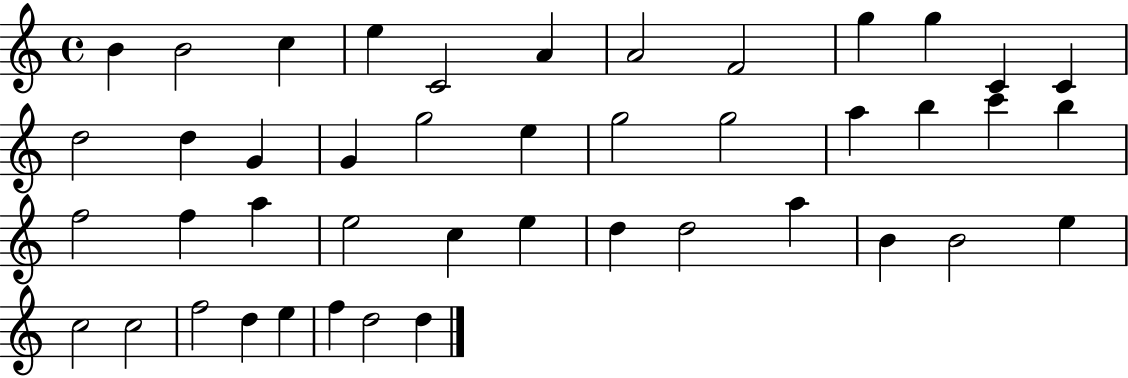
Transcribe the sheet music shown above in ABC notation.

X:1
T:
M:C
L:1/8
K:C
B2 B4 c2 | e2 C4 A2 | A4 F4 | g2 g2 C2 C2 |
d4 d2 G2 | G2 g4 e2 | g4 g4 | a2 b2 c'2 b2 |
f4 f2 a2 | e4 c2 e2 | d2 d4 a2 | B2 B4 e2 |
c4 c4 | f4 d2 e2 | f2 d4 d2 |]